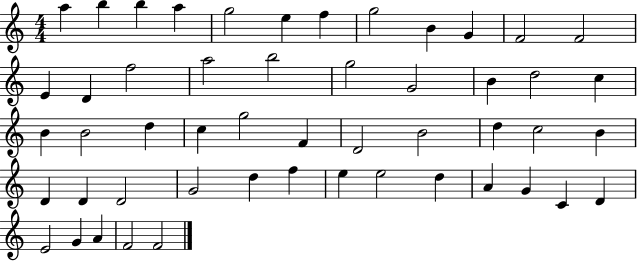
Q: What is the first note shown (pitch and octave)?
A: A5